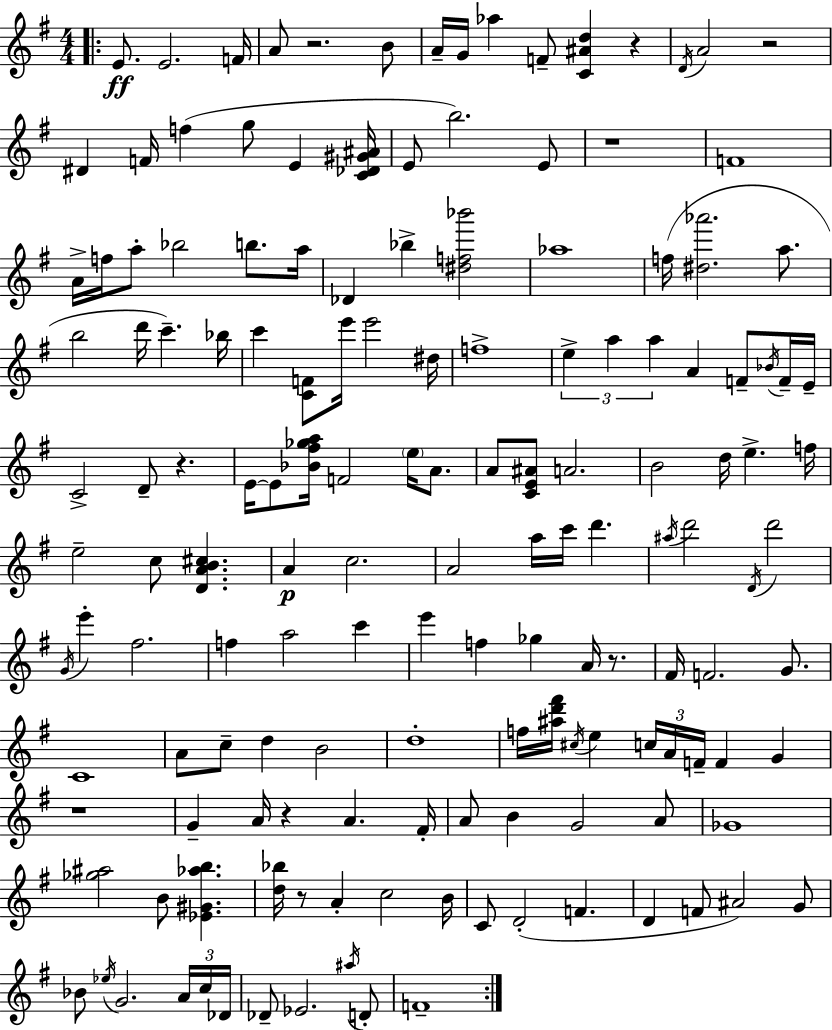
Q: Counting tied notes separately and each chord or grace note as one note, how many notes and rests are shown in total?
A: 152